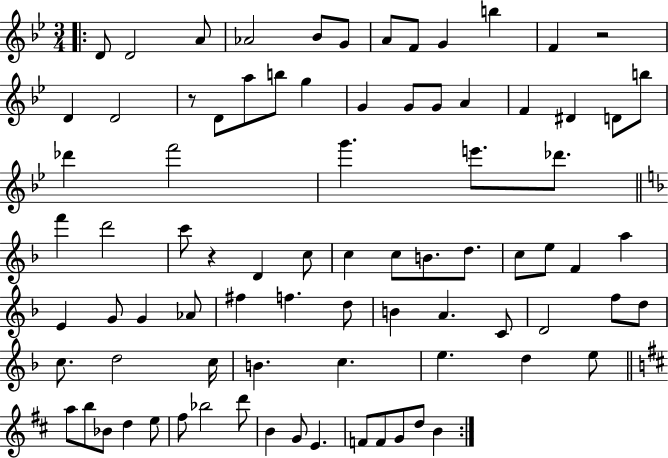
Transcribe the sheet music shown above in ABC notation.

X:1
T:
M:3/4
L:1/8
K:Bb
|: D D4 A | _A4 B G | A F G2 =b2 | F2 z4 |
D2 D4 | z D a =b g2 | G2 G G A2 | F2 ^D2 =D =b |
_d'2 f'4 | g'3 =e'3/2 _d'3/2 ||
K:F
f'2 d'4 | c' z2 D2 c | c2 c =B3/2 d3/2 | c e F2 a2 |
E2 G G2 _A | ^f2 =f3 d | =B2 A3 C | D4 f d |
c3/2 d4 c/2 | =B3 c3 | e3 d2 e ||
K:D
a b _B d2 e | f _b4 d' | B2 G E3 | =F =F G d B2 :|